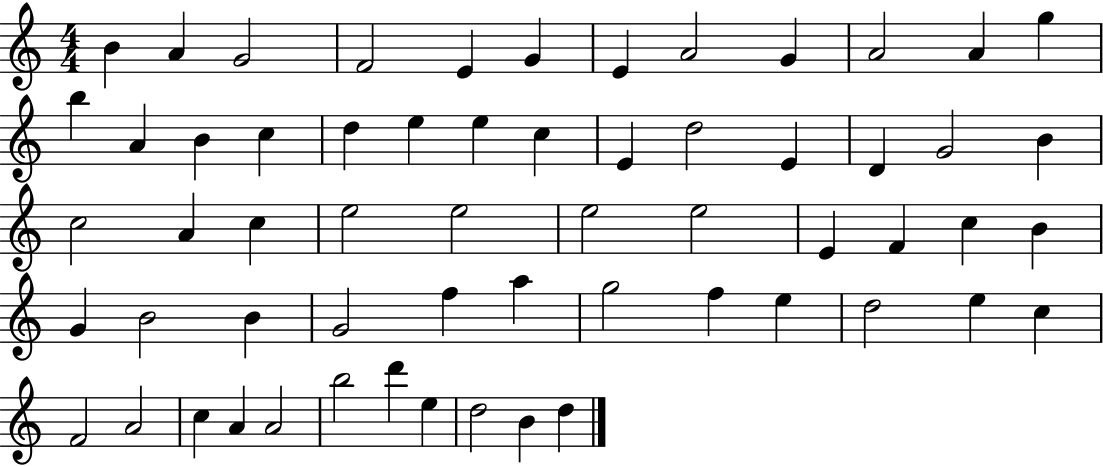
B4/q A4/q G4/h F4/h E4/q G4/q E4/q A4/h G4/q A4/h A4/q G5/q B5/q A4/q B4/q C5/q D5/q E5/q E5/q C5/q E4/q D5/h E4/q D4/q G4/h B4/q C5/h A4/q C5/q E5/h E5/h E5/h E5/h E4/q F4/q C5/q B4/q G4/q B4/h B4/q G4/h F5/q A5/q G5/h F5/q E5/q D5/h E5/q C5/q F4/h A4/h C5/q A4/q A4/h B5/h D6/q E5/q D5/h B4/q D5/q